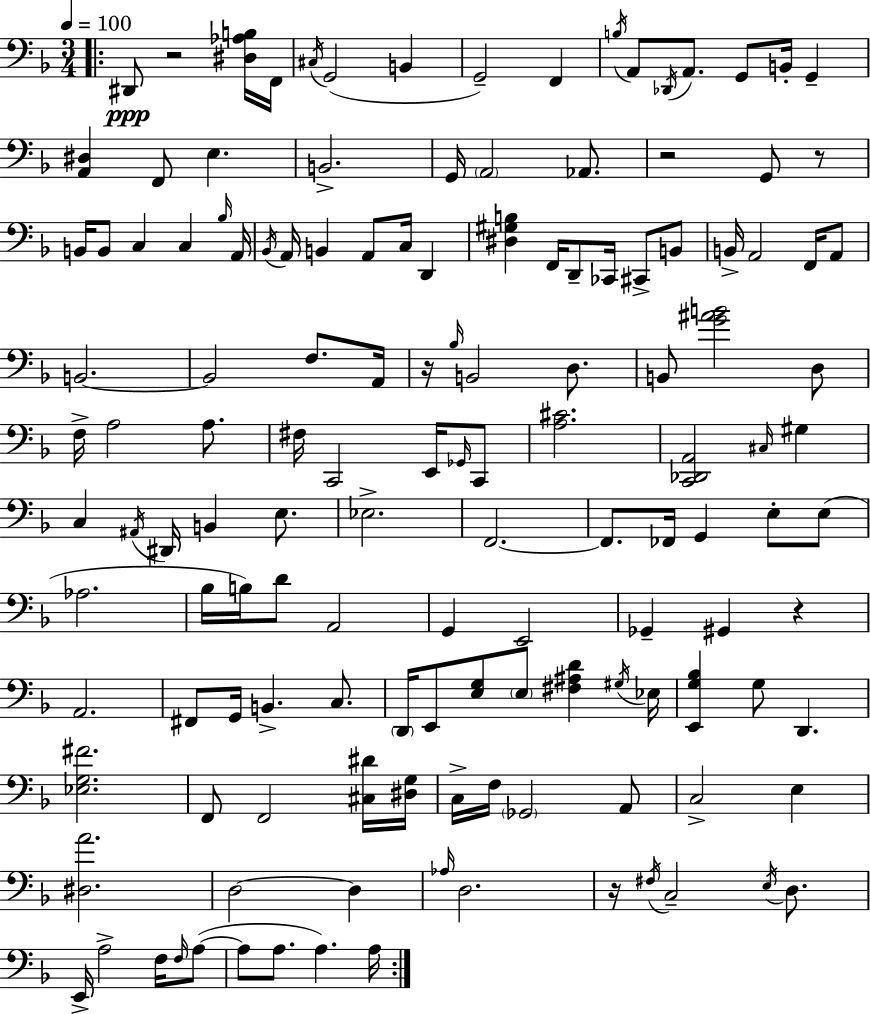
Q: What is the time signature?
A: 3/4